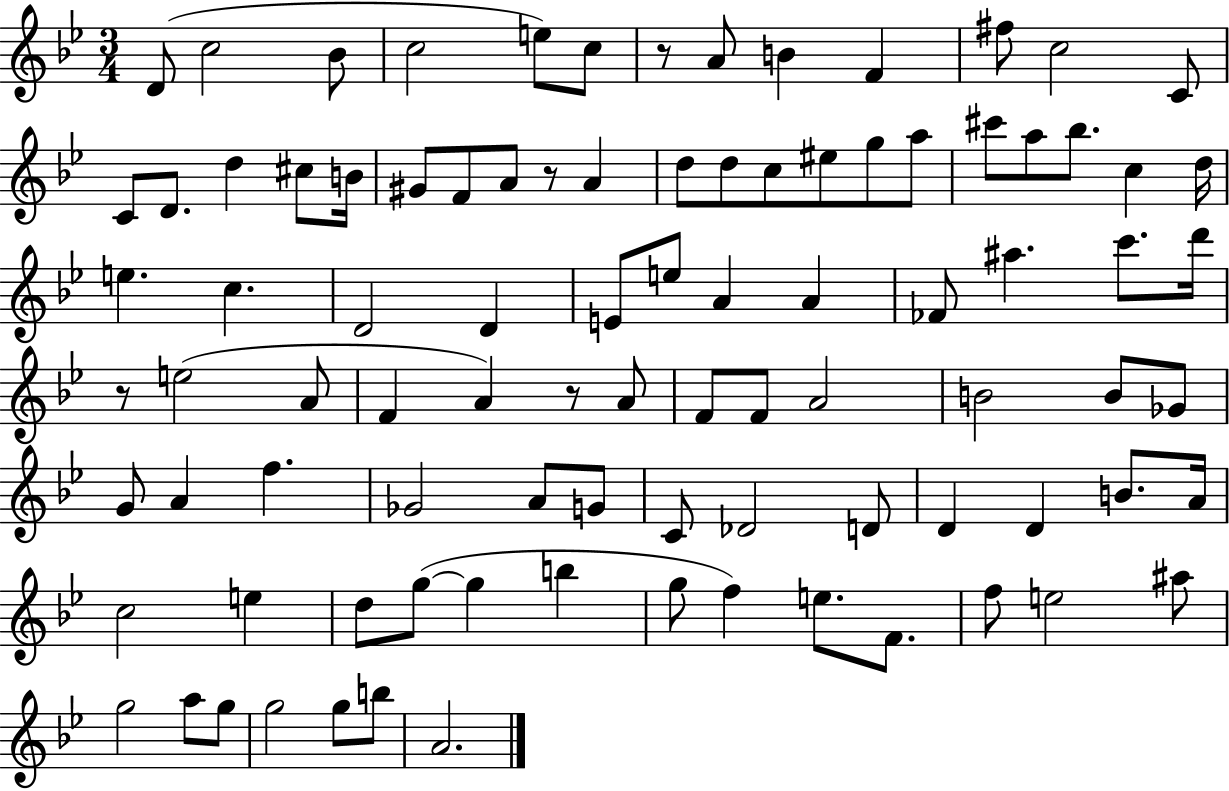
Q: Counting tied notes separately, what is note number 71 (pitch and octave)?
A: D5